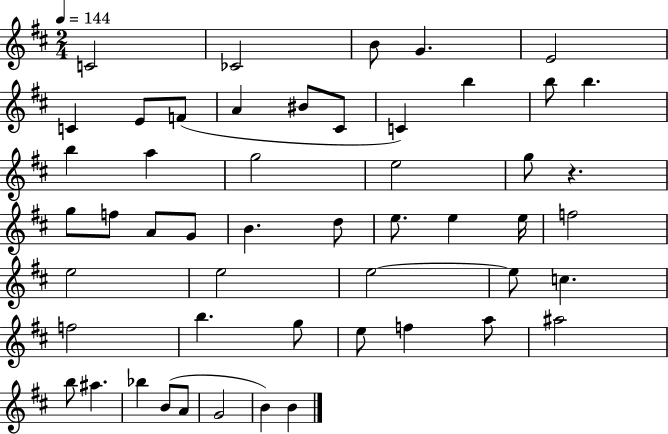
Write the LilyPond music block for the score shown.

{
  \clef treble
  \numericTimeSignature
  \time 2/4
  \key d \major
  \tempo 4 = 144
  c'2 | ces'2 | b'8 g'4. | e'2 | \break c'4 e'8 f'8( | a'4 bis'8 cis'8 | c'4) b''4 | b''8 b''4. | \break b''4 a''4 | g''2 | e''2 | g''8 r4. | \break g''8 f''8 a'8 g'8 | b'4. d''8 | e''8. e''4 e''16 | f''2 | \break e''2 | e''2 | e''2~ | e''8 c''4. | \break f''2 | b''4. g''8 | e''8 f''4 a''8 | ais''2 | \break b''8 ais''4. | bes''4 b'8( a'8 | g'2 | b'4) b'4 | \break \bar "|."
}